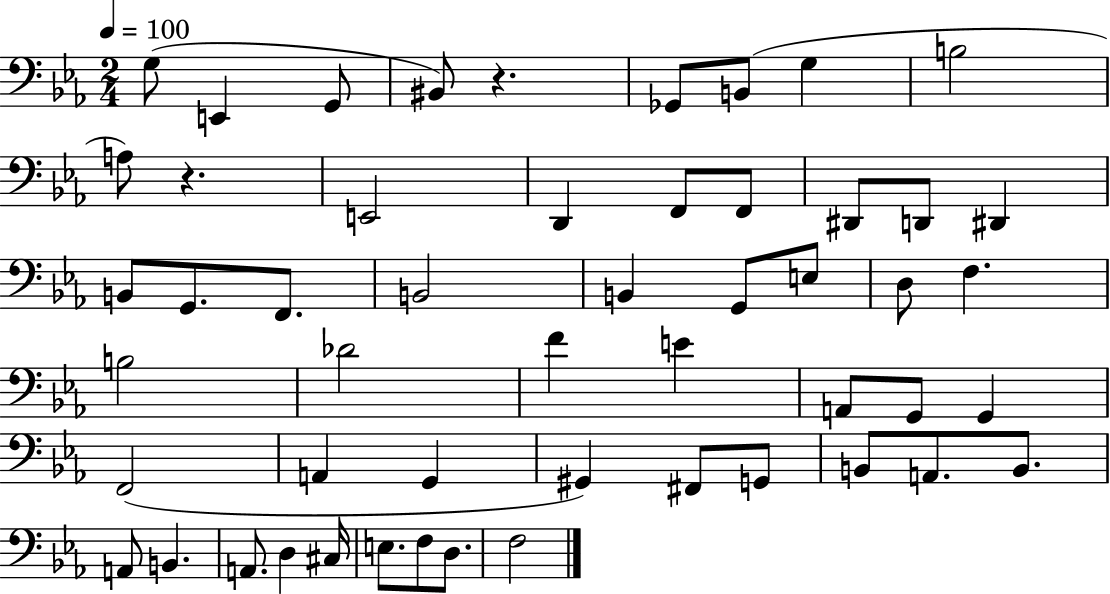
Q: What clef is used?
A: bass